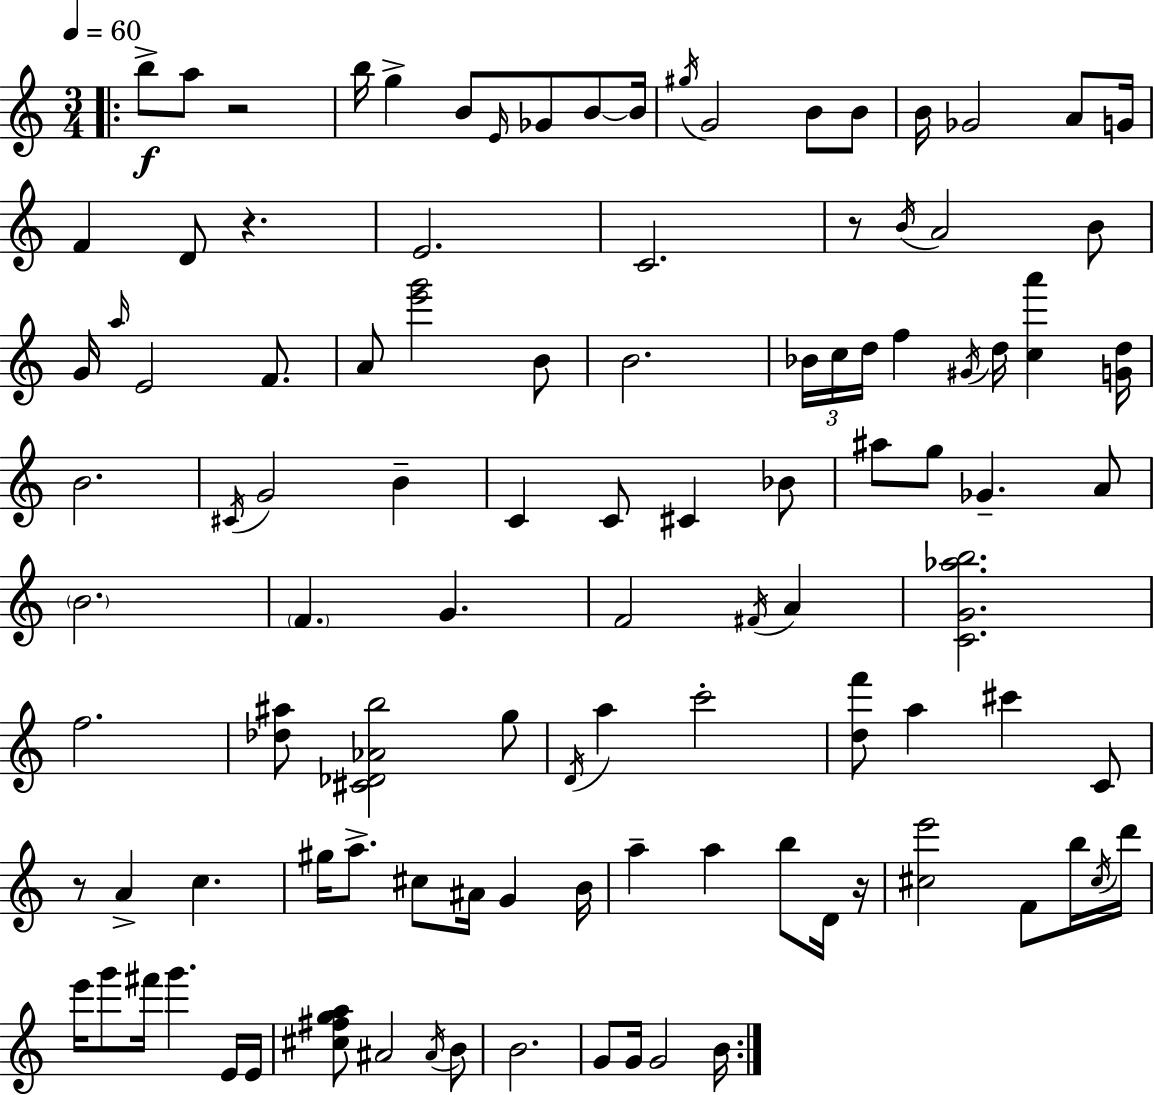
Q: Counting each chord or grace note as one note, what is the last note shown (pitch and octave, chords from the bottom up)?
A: B4